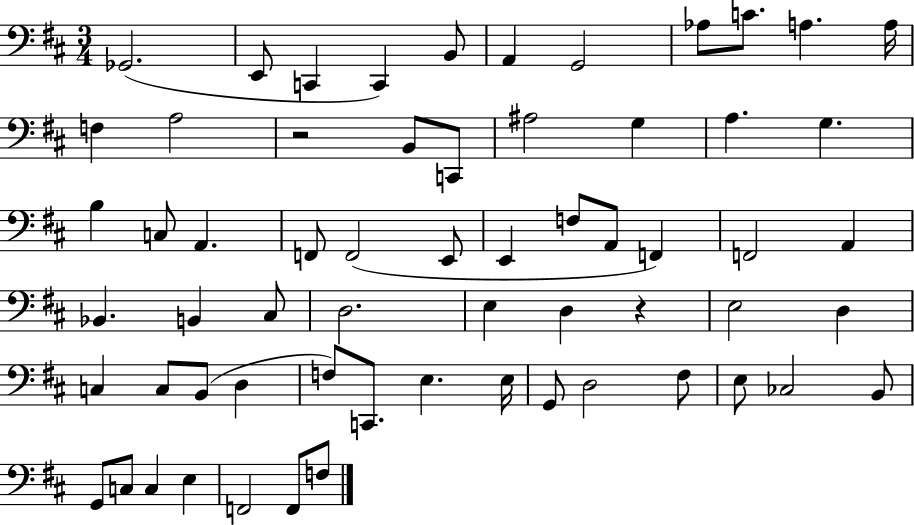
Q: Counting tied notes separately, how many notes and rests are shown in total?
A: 62